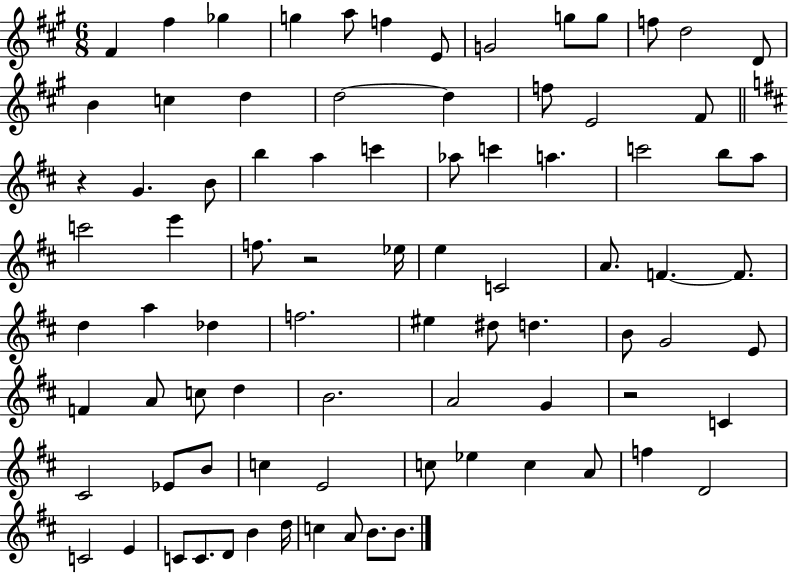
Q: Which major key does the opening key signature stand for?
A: A major